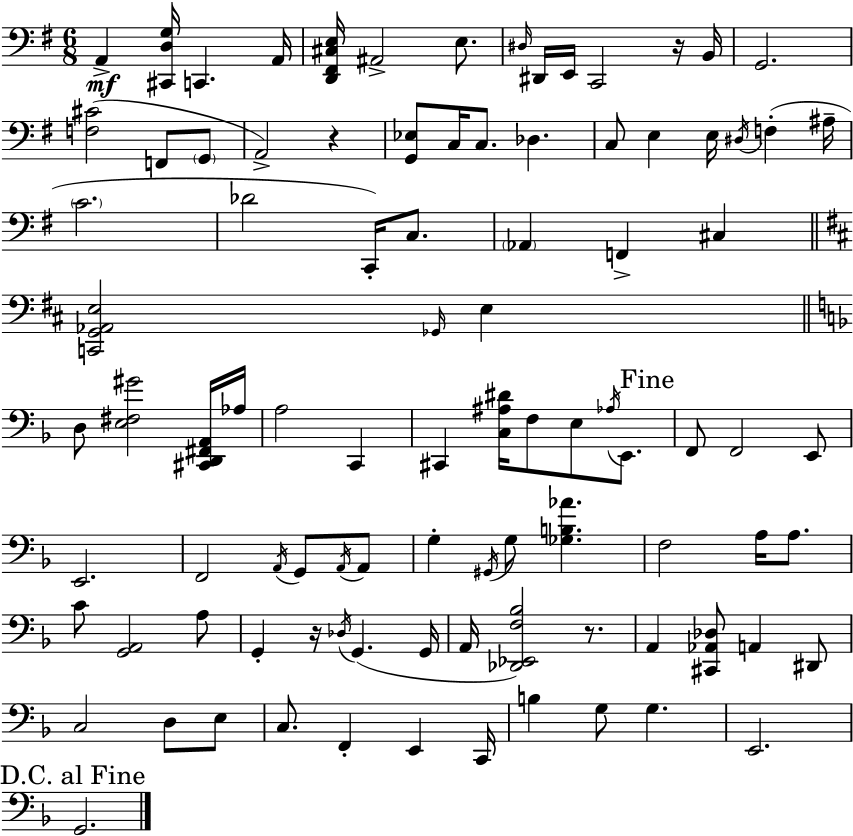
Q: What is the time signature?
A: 6/8